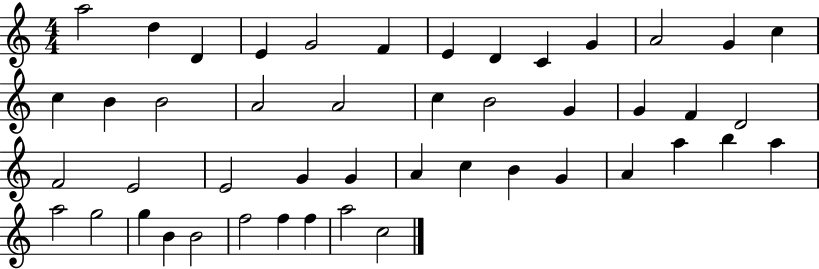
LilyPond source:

{
  \clef treble
  \numericTimeSignature
  \time 4/4
  \key c \major
  a''2 d''4 d'4 | e'4 g'2 f'4 | e'4 d'4 c'4 g'4 | a'2 g'4 c''4 | \break c''4 b'4 b'2 | a'2 a'2 | c''4 b'2 g'4 | g'4 f'4 d'2 | \break f'2 e'2 | e'2 g'4 g'4 | a'4 c''4 b'4 g'4 | a'4 a''4 b''4 a''4 | \break a''2 g''2 | g''4 b'4 b'2 | f''2 f''4 f''4 | a''2 c''2 | \break \bar "|."
}